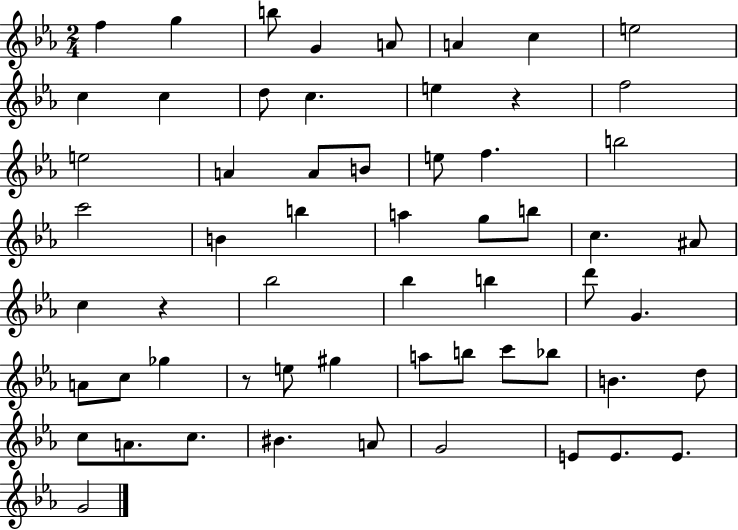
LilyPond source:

{
  \clef treble
  \numericTimeSignature
  \time 2/4
  \key ees \major
  f''4 g''4 | b''8 g'4 a'8 | a'4 c''4 | e''2 | \break c''4 c''4 | d''8 c''4. | e''4 r4 | f''2 | \break e''2 | a'4 a'8 b'8 | e''8 f''4. | b''2 | \break c'''2 | b'4 b''4 | a''4 g''8 b''8 | c''4. ais'8 | \break c''4 r4 | bes''2 | bes''4 b''4 | d'''8 g'4. | \break a'8 c''8 ges''4 | r8 e''8 gis''4 | a''8 b''8 c'''8 bes''8 | b'4. d''8 | \break c''8 a'8. c''8. | bis'4. a'8 | g'2 | e'8 e'8. e'8. | \break g'2 | \bar "|."
}